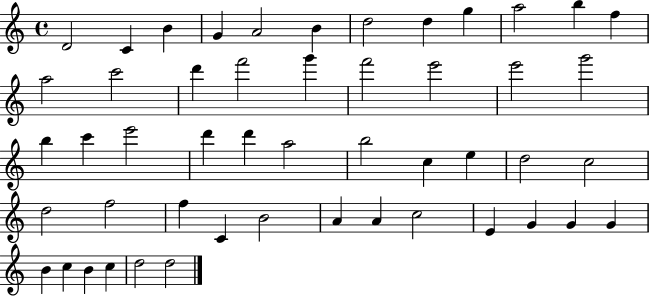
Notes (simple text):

D4/h C4/q B4/q G4/q A4/h B4/q D5/h D5/q G5/q A5/h B5/q F5/q A5/h C6/h D6/q F6/h G6/q F6/h E6/h E6/h G6/h B5/q C6/q E6/h D6/q D6/q A5/h B5/h C5/q E5/q D5/h C5/h D5/h F5/h F5/q C4/q B4/h A4/q A4/q C5/h E4/q G4/q G4/q G4/q B4/q C5/q B4/q C5/q D5/h D5/h